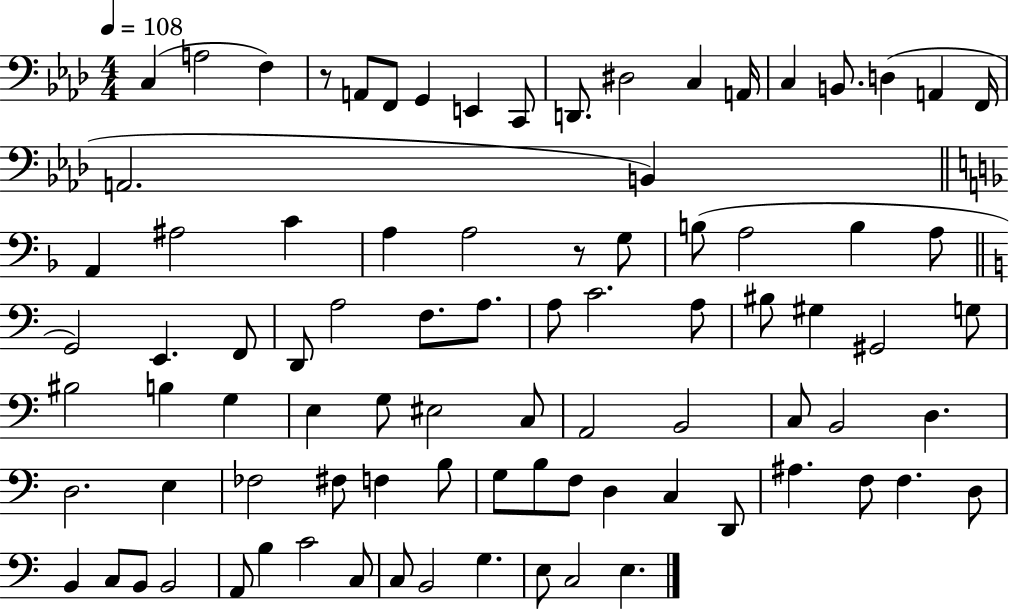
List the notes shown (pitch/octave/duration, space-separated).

C3/q A3/h F3/q R/e A2/e F2/e G2/q E2/q C2/e D2/e. D#3/h C3/q A2/s C3/q B2/e. D3/q A2/q F2/s A2/h. B2/q A2/q A#3/h C4/q A3/q A3/h R/e G3/e B3/e A3/h B3/q A3/e G2/h E2/q. F2/e D2/e A3/h F3/e. A3/e. A3/e C4/h. A3/e B#3/e G#3/q G#2/h G3/e B#3/h B3/q G3/q E3/q G3/e E#3/h C3/e A2/h B2/h C3/e B2/h D3/q. D3/h. E3/q Fb3/h F#3/e F3/q B3/e G3/e B3/e F3/e D3/q C3/q D2/e A#3/q. F3/e F3/q. D3/e B2/q C3/e B2/e B2/h A2/e B3/q C4/h C3/e C3/e B2/h G3/q. E3/e C3/h E3/q.